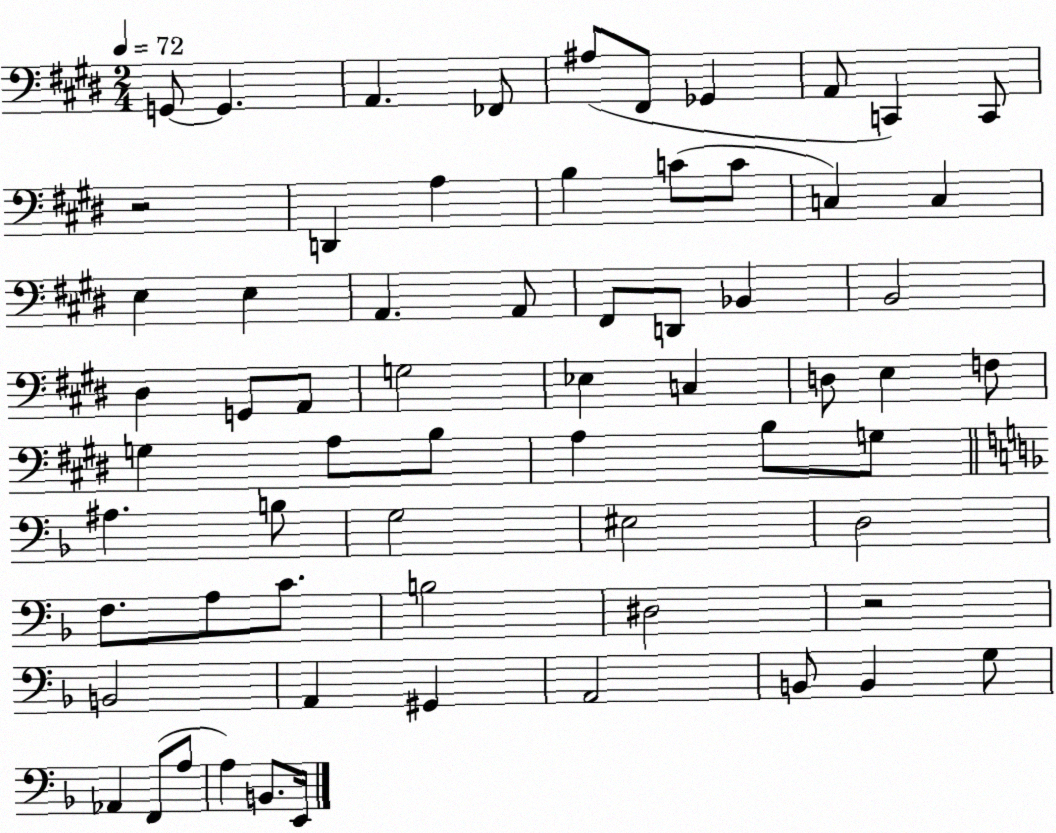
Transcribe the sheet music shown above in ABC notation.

X:1
T:
M:2/4
L:1/8
Q:1/4=72
K:E clef=bass
=G,,- =G,,3 | A,,3 _F,, | (^A, F,, _G,,2 | A,, =C,,2) =C,, |
z4 | =D,,2 A,2 | B,2 (=C =C | =C,2) =C,2 |
E,2 E,2 | A,,3 A,, | F,, =D,, _B,,2 | B,,4 |
D,2 =G,, A,, | =G,4 | _E,2 =C,2 | =D, E,2 =F, |
=G,2 A, B, | A,2 B, =G, ||
K:F clef=bass
^A,3 =B, | G,4 | ^E,4 | D,4 |
F,3/2 A, C3/2 | =B,4 | ^D,4 | z4 |
=B,,4 | A,,2 ^G,,2 | A,,4 | =B,, =B,,2 G, |
_A,,2 (F,, =A, | A,2) =B,,3/2 E,,/2 |]